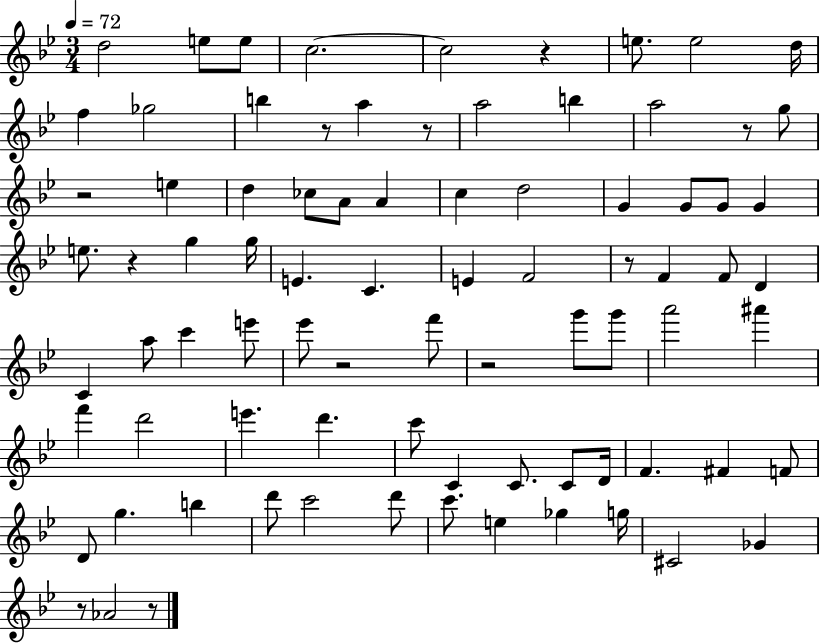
X:1
T:
M:3/4
L:1/8
Q:1/4=72
K:Bb
d4 =e =e | c6- | c4 z2 | =e3/2 =e4 d/2 |
f2 _g4 | =b2 z a2 z | a4 =b2 | a4 z g |
z4 =e2 | d2 _c A A2 | c2 d4 | G2 G G G2 |
=e3/2 z2 g2 g/2 | =E3 C3 | =E2 F4 | z F2 F D2 |
C2 a c'2 =e' | e' z4 f' | z4 g' g' | a'4 ^a'2 |
f'2 d'4 | =e'3 d'3 | c' C2 C3/2 C D/2 | F3 ^F2 =F |
D g3 =b2 | d' c'4 d' | c'3/2 =e2 _g2 =g/2 | ^C4 _G2 |
z _A4 z |]